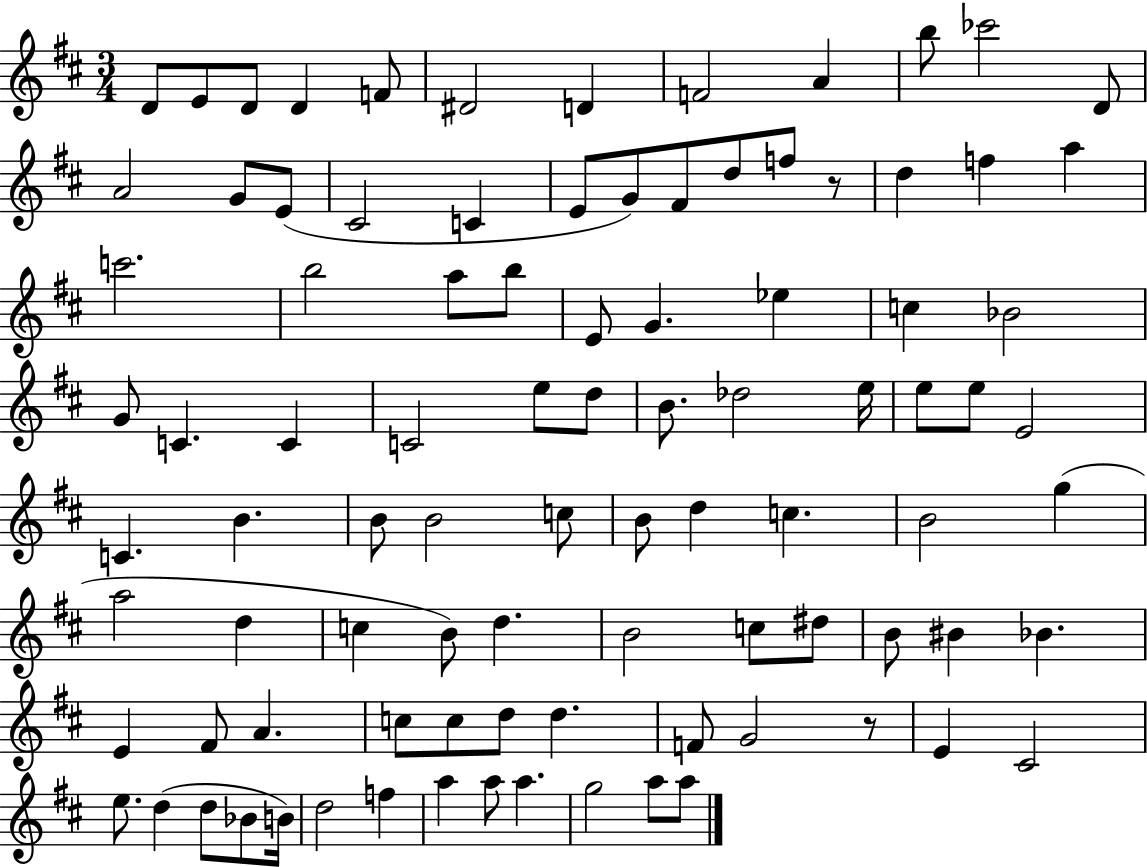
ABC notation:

X:1
T:
M:3/4
L:1/8
K:D
D E D D2 =F | ^D4 =D2 | =F4 A2 | b _c'4 D |
A4 G (E | C4 =C2 | E G) F d =f z | d2 =f2 a2 |
=c'6 | b4 a b | E G3 _e2 | =c2 _B4 |
G =C3 =C2 | =C4 e d | B3/2 _d4 e/2 | e e E4 |
=C3 B3 | B B4 =c | B d2 =c3 | B4 (g2 |
a4 d2 | =c2 B) d3 | B4 =c ^d | B ^B2 _B3 |
E2 F A3 | =c =c d d3 | =F G4 z | E2 C4 |
e3/2 (d2 d _B =B/2) | d4 =f2 | a2 a a3 | g4 a a |]